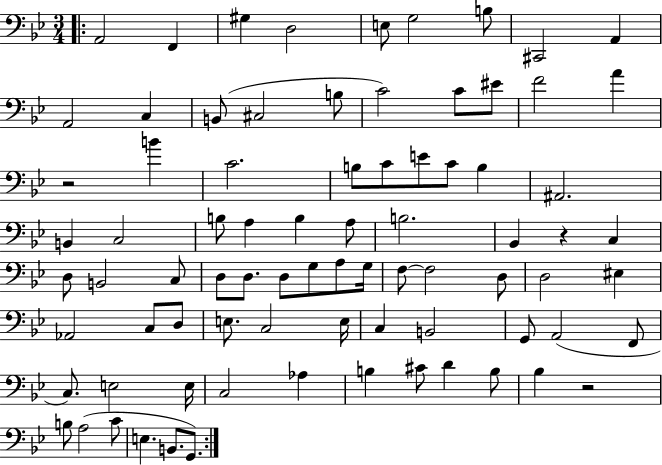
{
  \clef bass
  \numericTimeSignature
  \time 3/4
  \key bes \major
  \repeat volta 2 { \bar ".|:" a,2 f,4 | gis4 d2 | e8 g2 b8 | cis,2 a,4 | \break a,2 c4 | b,8( cis2 b8 | c'2) c'8 eis'8 | f'2 a'4 | \break r2 b'4 | c'2. | b8 c'8 e'8 c'8 b4 | ais,2. | \break b,4 c2 | b8 a4 b4 a8 | b2. | bes,4 r4 c4 | \break d8 b,2 c8 | d8 d8. d8 g8 a8 g16 | f8~ f2 d8 | d2 eis4 | \break aes,2 c8 d8 | e8. c2 e16 | c4 b,2 | g,8 a,2( f,8 | \break c8.) e2 e16 | c2 aes4 | b4 cis'8 d'4 b8 | bes4 r2 | \break b8 a2( c'8 | e4. b,8. g,8.) | }
}